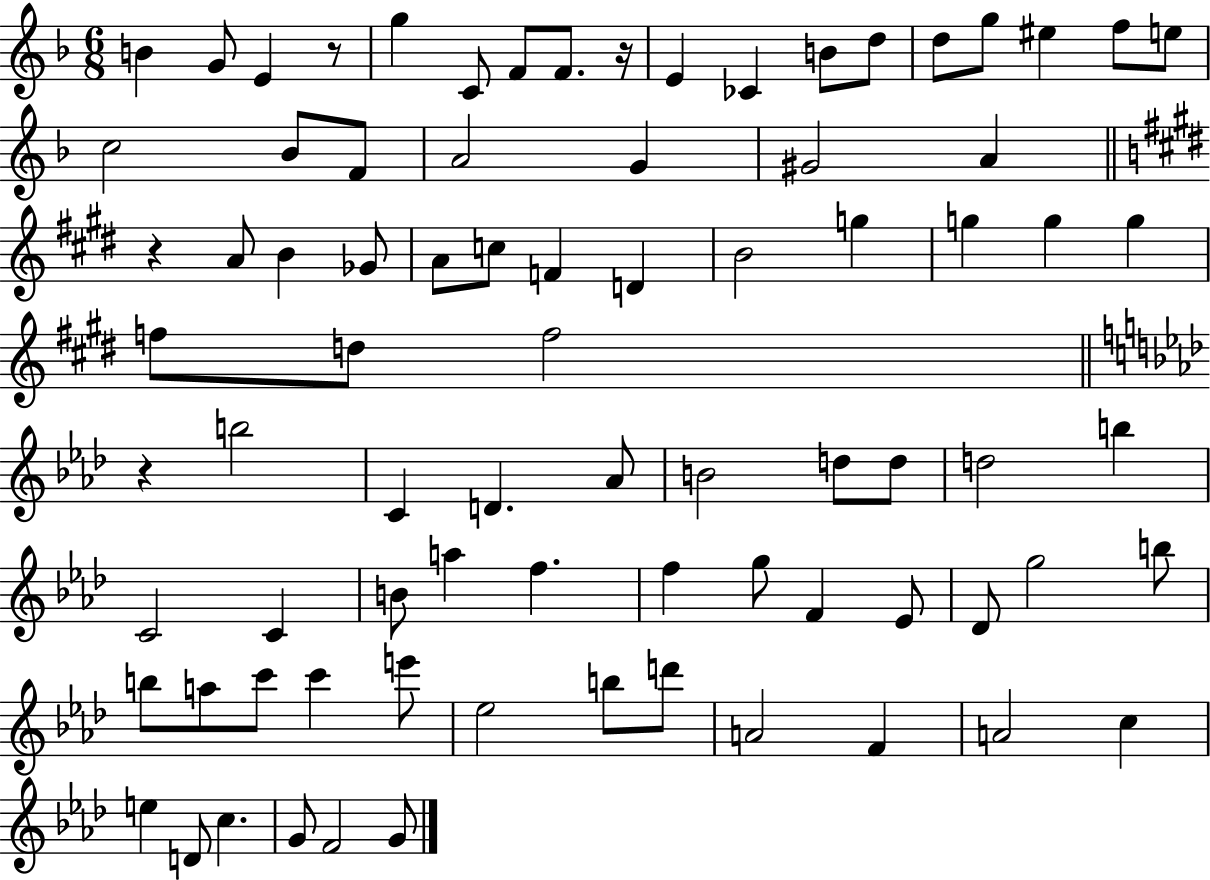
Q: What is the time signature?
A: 6/8